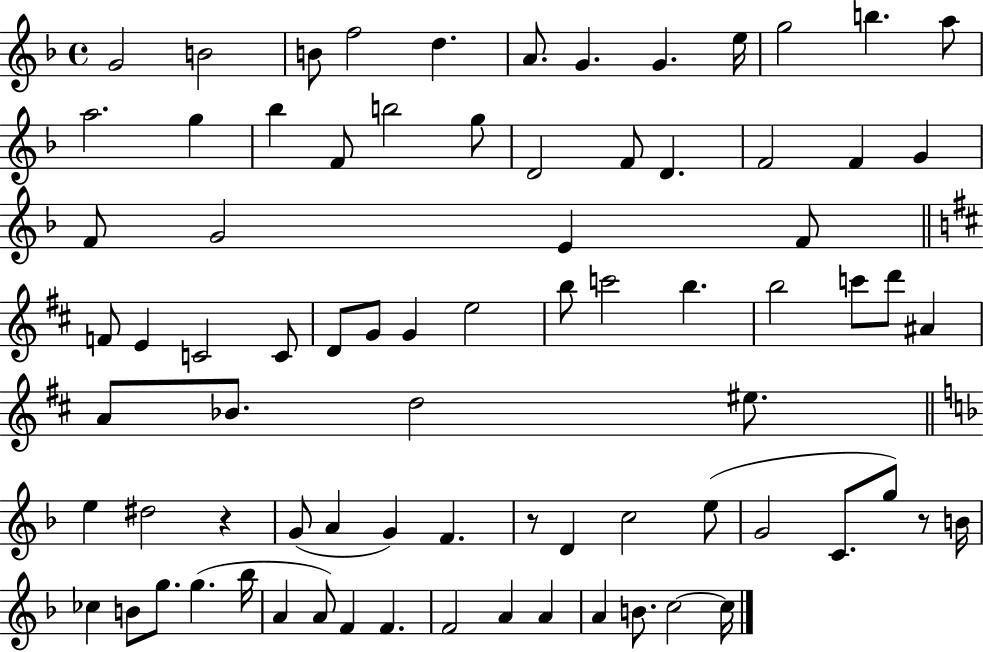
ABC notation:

X:1
T:
M:C
L:1/8
K:F
G4 =B4 | =B f4 d3 | A3/2 G3 G3 e/2 | g4 =b3 a |
a6 g2 | b2 F =b4 g | D4 F D3 | F4 F2 G2 |
F G4 E2 F ||
K:D
=F E2 =C4 =C | D G G2 e4 | b =c'4 b3 | b4 =c' d' ^A2 |
A _B3/2 d4 ^e3/2 ||
K:F
e2 ^d4 z2 | (G A2 G2) F3 | z D2 c4 (e | G4 C3/2 g) z =B/2 |
_c2 =B g3/2 (g3 _b/2 | A2 A) F2 F3 | F4 A2 A2 | A2 =B3/2 c4- c/2 |]